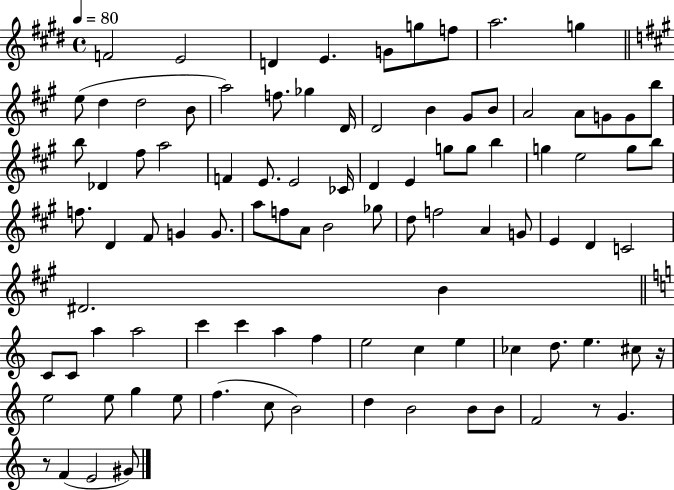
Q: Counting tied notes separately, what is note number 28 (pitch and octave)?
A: Db4